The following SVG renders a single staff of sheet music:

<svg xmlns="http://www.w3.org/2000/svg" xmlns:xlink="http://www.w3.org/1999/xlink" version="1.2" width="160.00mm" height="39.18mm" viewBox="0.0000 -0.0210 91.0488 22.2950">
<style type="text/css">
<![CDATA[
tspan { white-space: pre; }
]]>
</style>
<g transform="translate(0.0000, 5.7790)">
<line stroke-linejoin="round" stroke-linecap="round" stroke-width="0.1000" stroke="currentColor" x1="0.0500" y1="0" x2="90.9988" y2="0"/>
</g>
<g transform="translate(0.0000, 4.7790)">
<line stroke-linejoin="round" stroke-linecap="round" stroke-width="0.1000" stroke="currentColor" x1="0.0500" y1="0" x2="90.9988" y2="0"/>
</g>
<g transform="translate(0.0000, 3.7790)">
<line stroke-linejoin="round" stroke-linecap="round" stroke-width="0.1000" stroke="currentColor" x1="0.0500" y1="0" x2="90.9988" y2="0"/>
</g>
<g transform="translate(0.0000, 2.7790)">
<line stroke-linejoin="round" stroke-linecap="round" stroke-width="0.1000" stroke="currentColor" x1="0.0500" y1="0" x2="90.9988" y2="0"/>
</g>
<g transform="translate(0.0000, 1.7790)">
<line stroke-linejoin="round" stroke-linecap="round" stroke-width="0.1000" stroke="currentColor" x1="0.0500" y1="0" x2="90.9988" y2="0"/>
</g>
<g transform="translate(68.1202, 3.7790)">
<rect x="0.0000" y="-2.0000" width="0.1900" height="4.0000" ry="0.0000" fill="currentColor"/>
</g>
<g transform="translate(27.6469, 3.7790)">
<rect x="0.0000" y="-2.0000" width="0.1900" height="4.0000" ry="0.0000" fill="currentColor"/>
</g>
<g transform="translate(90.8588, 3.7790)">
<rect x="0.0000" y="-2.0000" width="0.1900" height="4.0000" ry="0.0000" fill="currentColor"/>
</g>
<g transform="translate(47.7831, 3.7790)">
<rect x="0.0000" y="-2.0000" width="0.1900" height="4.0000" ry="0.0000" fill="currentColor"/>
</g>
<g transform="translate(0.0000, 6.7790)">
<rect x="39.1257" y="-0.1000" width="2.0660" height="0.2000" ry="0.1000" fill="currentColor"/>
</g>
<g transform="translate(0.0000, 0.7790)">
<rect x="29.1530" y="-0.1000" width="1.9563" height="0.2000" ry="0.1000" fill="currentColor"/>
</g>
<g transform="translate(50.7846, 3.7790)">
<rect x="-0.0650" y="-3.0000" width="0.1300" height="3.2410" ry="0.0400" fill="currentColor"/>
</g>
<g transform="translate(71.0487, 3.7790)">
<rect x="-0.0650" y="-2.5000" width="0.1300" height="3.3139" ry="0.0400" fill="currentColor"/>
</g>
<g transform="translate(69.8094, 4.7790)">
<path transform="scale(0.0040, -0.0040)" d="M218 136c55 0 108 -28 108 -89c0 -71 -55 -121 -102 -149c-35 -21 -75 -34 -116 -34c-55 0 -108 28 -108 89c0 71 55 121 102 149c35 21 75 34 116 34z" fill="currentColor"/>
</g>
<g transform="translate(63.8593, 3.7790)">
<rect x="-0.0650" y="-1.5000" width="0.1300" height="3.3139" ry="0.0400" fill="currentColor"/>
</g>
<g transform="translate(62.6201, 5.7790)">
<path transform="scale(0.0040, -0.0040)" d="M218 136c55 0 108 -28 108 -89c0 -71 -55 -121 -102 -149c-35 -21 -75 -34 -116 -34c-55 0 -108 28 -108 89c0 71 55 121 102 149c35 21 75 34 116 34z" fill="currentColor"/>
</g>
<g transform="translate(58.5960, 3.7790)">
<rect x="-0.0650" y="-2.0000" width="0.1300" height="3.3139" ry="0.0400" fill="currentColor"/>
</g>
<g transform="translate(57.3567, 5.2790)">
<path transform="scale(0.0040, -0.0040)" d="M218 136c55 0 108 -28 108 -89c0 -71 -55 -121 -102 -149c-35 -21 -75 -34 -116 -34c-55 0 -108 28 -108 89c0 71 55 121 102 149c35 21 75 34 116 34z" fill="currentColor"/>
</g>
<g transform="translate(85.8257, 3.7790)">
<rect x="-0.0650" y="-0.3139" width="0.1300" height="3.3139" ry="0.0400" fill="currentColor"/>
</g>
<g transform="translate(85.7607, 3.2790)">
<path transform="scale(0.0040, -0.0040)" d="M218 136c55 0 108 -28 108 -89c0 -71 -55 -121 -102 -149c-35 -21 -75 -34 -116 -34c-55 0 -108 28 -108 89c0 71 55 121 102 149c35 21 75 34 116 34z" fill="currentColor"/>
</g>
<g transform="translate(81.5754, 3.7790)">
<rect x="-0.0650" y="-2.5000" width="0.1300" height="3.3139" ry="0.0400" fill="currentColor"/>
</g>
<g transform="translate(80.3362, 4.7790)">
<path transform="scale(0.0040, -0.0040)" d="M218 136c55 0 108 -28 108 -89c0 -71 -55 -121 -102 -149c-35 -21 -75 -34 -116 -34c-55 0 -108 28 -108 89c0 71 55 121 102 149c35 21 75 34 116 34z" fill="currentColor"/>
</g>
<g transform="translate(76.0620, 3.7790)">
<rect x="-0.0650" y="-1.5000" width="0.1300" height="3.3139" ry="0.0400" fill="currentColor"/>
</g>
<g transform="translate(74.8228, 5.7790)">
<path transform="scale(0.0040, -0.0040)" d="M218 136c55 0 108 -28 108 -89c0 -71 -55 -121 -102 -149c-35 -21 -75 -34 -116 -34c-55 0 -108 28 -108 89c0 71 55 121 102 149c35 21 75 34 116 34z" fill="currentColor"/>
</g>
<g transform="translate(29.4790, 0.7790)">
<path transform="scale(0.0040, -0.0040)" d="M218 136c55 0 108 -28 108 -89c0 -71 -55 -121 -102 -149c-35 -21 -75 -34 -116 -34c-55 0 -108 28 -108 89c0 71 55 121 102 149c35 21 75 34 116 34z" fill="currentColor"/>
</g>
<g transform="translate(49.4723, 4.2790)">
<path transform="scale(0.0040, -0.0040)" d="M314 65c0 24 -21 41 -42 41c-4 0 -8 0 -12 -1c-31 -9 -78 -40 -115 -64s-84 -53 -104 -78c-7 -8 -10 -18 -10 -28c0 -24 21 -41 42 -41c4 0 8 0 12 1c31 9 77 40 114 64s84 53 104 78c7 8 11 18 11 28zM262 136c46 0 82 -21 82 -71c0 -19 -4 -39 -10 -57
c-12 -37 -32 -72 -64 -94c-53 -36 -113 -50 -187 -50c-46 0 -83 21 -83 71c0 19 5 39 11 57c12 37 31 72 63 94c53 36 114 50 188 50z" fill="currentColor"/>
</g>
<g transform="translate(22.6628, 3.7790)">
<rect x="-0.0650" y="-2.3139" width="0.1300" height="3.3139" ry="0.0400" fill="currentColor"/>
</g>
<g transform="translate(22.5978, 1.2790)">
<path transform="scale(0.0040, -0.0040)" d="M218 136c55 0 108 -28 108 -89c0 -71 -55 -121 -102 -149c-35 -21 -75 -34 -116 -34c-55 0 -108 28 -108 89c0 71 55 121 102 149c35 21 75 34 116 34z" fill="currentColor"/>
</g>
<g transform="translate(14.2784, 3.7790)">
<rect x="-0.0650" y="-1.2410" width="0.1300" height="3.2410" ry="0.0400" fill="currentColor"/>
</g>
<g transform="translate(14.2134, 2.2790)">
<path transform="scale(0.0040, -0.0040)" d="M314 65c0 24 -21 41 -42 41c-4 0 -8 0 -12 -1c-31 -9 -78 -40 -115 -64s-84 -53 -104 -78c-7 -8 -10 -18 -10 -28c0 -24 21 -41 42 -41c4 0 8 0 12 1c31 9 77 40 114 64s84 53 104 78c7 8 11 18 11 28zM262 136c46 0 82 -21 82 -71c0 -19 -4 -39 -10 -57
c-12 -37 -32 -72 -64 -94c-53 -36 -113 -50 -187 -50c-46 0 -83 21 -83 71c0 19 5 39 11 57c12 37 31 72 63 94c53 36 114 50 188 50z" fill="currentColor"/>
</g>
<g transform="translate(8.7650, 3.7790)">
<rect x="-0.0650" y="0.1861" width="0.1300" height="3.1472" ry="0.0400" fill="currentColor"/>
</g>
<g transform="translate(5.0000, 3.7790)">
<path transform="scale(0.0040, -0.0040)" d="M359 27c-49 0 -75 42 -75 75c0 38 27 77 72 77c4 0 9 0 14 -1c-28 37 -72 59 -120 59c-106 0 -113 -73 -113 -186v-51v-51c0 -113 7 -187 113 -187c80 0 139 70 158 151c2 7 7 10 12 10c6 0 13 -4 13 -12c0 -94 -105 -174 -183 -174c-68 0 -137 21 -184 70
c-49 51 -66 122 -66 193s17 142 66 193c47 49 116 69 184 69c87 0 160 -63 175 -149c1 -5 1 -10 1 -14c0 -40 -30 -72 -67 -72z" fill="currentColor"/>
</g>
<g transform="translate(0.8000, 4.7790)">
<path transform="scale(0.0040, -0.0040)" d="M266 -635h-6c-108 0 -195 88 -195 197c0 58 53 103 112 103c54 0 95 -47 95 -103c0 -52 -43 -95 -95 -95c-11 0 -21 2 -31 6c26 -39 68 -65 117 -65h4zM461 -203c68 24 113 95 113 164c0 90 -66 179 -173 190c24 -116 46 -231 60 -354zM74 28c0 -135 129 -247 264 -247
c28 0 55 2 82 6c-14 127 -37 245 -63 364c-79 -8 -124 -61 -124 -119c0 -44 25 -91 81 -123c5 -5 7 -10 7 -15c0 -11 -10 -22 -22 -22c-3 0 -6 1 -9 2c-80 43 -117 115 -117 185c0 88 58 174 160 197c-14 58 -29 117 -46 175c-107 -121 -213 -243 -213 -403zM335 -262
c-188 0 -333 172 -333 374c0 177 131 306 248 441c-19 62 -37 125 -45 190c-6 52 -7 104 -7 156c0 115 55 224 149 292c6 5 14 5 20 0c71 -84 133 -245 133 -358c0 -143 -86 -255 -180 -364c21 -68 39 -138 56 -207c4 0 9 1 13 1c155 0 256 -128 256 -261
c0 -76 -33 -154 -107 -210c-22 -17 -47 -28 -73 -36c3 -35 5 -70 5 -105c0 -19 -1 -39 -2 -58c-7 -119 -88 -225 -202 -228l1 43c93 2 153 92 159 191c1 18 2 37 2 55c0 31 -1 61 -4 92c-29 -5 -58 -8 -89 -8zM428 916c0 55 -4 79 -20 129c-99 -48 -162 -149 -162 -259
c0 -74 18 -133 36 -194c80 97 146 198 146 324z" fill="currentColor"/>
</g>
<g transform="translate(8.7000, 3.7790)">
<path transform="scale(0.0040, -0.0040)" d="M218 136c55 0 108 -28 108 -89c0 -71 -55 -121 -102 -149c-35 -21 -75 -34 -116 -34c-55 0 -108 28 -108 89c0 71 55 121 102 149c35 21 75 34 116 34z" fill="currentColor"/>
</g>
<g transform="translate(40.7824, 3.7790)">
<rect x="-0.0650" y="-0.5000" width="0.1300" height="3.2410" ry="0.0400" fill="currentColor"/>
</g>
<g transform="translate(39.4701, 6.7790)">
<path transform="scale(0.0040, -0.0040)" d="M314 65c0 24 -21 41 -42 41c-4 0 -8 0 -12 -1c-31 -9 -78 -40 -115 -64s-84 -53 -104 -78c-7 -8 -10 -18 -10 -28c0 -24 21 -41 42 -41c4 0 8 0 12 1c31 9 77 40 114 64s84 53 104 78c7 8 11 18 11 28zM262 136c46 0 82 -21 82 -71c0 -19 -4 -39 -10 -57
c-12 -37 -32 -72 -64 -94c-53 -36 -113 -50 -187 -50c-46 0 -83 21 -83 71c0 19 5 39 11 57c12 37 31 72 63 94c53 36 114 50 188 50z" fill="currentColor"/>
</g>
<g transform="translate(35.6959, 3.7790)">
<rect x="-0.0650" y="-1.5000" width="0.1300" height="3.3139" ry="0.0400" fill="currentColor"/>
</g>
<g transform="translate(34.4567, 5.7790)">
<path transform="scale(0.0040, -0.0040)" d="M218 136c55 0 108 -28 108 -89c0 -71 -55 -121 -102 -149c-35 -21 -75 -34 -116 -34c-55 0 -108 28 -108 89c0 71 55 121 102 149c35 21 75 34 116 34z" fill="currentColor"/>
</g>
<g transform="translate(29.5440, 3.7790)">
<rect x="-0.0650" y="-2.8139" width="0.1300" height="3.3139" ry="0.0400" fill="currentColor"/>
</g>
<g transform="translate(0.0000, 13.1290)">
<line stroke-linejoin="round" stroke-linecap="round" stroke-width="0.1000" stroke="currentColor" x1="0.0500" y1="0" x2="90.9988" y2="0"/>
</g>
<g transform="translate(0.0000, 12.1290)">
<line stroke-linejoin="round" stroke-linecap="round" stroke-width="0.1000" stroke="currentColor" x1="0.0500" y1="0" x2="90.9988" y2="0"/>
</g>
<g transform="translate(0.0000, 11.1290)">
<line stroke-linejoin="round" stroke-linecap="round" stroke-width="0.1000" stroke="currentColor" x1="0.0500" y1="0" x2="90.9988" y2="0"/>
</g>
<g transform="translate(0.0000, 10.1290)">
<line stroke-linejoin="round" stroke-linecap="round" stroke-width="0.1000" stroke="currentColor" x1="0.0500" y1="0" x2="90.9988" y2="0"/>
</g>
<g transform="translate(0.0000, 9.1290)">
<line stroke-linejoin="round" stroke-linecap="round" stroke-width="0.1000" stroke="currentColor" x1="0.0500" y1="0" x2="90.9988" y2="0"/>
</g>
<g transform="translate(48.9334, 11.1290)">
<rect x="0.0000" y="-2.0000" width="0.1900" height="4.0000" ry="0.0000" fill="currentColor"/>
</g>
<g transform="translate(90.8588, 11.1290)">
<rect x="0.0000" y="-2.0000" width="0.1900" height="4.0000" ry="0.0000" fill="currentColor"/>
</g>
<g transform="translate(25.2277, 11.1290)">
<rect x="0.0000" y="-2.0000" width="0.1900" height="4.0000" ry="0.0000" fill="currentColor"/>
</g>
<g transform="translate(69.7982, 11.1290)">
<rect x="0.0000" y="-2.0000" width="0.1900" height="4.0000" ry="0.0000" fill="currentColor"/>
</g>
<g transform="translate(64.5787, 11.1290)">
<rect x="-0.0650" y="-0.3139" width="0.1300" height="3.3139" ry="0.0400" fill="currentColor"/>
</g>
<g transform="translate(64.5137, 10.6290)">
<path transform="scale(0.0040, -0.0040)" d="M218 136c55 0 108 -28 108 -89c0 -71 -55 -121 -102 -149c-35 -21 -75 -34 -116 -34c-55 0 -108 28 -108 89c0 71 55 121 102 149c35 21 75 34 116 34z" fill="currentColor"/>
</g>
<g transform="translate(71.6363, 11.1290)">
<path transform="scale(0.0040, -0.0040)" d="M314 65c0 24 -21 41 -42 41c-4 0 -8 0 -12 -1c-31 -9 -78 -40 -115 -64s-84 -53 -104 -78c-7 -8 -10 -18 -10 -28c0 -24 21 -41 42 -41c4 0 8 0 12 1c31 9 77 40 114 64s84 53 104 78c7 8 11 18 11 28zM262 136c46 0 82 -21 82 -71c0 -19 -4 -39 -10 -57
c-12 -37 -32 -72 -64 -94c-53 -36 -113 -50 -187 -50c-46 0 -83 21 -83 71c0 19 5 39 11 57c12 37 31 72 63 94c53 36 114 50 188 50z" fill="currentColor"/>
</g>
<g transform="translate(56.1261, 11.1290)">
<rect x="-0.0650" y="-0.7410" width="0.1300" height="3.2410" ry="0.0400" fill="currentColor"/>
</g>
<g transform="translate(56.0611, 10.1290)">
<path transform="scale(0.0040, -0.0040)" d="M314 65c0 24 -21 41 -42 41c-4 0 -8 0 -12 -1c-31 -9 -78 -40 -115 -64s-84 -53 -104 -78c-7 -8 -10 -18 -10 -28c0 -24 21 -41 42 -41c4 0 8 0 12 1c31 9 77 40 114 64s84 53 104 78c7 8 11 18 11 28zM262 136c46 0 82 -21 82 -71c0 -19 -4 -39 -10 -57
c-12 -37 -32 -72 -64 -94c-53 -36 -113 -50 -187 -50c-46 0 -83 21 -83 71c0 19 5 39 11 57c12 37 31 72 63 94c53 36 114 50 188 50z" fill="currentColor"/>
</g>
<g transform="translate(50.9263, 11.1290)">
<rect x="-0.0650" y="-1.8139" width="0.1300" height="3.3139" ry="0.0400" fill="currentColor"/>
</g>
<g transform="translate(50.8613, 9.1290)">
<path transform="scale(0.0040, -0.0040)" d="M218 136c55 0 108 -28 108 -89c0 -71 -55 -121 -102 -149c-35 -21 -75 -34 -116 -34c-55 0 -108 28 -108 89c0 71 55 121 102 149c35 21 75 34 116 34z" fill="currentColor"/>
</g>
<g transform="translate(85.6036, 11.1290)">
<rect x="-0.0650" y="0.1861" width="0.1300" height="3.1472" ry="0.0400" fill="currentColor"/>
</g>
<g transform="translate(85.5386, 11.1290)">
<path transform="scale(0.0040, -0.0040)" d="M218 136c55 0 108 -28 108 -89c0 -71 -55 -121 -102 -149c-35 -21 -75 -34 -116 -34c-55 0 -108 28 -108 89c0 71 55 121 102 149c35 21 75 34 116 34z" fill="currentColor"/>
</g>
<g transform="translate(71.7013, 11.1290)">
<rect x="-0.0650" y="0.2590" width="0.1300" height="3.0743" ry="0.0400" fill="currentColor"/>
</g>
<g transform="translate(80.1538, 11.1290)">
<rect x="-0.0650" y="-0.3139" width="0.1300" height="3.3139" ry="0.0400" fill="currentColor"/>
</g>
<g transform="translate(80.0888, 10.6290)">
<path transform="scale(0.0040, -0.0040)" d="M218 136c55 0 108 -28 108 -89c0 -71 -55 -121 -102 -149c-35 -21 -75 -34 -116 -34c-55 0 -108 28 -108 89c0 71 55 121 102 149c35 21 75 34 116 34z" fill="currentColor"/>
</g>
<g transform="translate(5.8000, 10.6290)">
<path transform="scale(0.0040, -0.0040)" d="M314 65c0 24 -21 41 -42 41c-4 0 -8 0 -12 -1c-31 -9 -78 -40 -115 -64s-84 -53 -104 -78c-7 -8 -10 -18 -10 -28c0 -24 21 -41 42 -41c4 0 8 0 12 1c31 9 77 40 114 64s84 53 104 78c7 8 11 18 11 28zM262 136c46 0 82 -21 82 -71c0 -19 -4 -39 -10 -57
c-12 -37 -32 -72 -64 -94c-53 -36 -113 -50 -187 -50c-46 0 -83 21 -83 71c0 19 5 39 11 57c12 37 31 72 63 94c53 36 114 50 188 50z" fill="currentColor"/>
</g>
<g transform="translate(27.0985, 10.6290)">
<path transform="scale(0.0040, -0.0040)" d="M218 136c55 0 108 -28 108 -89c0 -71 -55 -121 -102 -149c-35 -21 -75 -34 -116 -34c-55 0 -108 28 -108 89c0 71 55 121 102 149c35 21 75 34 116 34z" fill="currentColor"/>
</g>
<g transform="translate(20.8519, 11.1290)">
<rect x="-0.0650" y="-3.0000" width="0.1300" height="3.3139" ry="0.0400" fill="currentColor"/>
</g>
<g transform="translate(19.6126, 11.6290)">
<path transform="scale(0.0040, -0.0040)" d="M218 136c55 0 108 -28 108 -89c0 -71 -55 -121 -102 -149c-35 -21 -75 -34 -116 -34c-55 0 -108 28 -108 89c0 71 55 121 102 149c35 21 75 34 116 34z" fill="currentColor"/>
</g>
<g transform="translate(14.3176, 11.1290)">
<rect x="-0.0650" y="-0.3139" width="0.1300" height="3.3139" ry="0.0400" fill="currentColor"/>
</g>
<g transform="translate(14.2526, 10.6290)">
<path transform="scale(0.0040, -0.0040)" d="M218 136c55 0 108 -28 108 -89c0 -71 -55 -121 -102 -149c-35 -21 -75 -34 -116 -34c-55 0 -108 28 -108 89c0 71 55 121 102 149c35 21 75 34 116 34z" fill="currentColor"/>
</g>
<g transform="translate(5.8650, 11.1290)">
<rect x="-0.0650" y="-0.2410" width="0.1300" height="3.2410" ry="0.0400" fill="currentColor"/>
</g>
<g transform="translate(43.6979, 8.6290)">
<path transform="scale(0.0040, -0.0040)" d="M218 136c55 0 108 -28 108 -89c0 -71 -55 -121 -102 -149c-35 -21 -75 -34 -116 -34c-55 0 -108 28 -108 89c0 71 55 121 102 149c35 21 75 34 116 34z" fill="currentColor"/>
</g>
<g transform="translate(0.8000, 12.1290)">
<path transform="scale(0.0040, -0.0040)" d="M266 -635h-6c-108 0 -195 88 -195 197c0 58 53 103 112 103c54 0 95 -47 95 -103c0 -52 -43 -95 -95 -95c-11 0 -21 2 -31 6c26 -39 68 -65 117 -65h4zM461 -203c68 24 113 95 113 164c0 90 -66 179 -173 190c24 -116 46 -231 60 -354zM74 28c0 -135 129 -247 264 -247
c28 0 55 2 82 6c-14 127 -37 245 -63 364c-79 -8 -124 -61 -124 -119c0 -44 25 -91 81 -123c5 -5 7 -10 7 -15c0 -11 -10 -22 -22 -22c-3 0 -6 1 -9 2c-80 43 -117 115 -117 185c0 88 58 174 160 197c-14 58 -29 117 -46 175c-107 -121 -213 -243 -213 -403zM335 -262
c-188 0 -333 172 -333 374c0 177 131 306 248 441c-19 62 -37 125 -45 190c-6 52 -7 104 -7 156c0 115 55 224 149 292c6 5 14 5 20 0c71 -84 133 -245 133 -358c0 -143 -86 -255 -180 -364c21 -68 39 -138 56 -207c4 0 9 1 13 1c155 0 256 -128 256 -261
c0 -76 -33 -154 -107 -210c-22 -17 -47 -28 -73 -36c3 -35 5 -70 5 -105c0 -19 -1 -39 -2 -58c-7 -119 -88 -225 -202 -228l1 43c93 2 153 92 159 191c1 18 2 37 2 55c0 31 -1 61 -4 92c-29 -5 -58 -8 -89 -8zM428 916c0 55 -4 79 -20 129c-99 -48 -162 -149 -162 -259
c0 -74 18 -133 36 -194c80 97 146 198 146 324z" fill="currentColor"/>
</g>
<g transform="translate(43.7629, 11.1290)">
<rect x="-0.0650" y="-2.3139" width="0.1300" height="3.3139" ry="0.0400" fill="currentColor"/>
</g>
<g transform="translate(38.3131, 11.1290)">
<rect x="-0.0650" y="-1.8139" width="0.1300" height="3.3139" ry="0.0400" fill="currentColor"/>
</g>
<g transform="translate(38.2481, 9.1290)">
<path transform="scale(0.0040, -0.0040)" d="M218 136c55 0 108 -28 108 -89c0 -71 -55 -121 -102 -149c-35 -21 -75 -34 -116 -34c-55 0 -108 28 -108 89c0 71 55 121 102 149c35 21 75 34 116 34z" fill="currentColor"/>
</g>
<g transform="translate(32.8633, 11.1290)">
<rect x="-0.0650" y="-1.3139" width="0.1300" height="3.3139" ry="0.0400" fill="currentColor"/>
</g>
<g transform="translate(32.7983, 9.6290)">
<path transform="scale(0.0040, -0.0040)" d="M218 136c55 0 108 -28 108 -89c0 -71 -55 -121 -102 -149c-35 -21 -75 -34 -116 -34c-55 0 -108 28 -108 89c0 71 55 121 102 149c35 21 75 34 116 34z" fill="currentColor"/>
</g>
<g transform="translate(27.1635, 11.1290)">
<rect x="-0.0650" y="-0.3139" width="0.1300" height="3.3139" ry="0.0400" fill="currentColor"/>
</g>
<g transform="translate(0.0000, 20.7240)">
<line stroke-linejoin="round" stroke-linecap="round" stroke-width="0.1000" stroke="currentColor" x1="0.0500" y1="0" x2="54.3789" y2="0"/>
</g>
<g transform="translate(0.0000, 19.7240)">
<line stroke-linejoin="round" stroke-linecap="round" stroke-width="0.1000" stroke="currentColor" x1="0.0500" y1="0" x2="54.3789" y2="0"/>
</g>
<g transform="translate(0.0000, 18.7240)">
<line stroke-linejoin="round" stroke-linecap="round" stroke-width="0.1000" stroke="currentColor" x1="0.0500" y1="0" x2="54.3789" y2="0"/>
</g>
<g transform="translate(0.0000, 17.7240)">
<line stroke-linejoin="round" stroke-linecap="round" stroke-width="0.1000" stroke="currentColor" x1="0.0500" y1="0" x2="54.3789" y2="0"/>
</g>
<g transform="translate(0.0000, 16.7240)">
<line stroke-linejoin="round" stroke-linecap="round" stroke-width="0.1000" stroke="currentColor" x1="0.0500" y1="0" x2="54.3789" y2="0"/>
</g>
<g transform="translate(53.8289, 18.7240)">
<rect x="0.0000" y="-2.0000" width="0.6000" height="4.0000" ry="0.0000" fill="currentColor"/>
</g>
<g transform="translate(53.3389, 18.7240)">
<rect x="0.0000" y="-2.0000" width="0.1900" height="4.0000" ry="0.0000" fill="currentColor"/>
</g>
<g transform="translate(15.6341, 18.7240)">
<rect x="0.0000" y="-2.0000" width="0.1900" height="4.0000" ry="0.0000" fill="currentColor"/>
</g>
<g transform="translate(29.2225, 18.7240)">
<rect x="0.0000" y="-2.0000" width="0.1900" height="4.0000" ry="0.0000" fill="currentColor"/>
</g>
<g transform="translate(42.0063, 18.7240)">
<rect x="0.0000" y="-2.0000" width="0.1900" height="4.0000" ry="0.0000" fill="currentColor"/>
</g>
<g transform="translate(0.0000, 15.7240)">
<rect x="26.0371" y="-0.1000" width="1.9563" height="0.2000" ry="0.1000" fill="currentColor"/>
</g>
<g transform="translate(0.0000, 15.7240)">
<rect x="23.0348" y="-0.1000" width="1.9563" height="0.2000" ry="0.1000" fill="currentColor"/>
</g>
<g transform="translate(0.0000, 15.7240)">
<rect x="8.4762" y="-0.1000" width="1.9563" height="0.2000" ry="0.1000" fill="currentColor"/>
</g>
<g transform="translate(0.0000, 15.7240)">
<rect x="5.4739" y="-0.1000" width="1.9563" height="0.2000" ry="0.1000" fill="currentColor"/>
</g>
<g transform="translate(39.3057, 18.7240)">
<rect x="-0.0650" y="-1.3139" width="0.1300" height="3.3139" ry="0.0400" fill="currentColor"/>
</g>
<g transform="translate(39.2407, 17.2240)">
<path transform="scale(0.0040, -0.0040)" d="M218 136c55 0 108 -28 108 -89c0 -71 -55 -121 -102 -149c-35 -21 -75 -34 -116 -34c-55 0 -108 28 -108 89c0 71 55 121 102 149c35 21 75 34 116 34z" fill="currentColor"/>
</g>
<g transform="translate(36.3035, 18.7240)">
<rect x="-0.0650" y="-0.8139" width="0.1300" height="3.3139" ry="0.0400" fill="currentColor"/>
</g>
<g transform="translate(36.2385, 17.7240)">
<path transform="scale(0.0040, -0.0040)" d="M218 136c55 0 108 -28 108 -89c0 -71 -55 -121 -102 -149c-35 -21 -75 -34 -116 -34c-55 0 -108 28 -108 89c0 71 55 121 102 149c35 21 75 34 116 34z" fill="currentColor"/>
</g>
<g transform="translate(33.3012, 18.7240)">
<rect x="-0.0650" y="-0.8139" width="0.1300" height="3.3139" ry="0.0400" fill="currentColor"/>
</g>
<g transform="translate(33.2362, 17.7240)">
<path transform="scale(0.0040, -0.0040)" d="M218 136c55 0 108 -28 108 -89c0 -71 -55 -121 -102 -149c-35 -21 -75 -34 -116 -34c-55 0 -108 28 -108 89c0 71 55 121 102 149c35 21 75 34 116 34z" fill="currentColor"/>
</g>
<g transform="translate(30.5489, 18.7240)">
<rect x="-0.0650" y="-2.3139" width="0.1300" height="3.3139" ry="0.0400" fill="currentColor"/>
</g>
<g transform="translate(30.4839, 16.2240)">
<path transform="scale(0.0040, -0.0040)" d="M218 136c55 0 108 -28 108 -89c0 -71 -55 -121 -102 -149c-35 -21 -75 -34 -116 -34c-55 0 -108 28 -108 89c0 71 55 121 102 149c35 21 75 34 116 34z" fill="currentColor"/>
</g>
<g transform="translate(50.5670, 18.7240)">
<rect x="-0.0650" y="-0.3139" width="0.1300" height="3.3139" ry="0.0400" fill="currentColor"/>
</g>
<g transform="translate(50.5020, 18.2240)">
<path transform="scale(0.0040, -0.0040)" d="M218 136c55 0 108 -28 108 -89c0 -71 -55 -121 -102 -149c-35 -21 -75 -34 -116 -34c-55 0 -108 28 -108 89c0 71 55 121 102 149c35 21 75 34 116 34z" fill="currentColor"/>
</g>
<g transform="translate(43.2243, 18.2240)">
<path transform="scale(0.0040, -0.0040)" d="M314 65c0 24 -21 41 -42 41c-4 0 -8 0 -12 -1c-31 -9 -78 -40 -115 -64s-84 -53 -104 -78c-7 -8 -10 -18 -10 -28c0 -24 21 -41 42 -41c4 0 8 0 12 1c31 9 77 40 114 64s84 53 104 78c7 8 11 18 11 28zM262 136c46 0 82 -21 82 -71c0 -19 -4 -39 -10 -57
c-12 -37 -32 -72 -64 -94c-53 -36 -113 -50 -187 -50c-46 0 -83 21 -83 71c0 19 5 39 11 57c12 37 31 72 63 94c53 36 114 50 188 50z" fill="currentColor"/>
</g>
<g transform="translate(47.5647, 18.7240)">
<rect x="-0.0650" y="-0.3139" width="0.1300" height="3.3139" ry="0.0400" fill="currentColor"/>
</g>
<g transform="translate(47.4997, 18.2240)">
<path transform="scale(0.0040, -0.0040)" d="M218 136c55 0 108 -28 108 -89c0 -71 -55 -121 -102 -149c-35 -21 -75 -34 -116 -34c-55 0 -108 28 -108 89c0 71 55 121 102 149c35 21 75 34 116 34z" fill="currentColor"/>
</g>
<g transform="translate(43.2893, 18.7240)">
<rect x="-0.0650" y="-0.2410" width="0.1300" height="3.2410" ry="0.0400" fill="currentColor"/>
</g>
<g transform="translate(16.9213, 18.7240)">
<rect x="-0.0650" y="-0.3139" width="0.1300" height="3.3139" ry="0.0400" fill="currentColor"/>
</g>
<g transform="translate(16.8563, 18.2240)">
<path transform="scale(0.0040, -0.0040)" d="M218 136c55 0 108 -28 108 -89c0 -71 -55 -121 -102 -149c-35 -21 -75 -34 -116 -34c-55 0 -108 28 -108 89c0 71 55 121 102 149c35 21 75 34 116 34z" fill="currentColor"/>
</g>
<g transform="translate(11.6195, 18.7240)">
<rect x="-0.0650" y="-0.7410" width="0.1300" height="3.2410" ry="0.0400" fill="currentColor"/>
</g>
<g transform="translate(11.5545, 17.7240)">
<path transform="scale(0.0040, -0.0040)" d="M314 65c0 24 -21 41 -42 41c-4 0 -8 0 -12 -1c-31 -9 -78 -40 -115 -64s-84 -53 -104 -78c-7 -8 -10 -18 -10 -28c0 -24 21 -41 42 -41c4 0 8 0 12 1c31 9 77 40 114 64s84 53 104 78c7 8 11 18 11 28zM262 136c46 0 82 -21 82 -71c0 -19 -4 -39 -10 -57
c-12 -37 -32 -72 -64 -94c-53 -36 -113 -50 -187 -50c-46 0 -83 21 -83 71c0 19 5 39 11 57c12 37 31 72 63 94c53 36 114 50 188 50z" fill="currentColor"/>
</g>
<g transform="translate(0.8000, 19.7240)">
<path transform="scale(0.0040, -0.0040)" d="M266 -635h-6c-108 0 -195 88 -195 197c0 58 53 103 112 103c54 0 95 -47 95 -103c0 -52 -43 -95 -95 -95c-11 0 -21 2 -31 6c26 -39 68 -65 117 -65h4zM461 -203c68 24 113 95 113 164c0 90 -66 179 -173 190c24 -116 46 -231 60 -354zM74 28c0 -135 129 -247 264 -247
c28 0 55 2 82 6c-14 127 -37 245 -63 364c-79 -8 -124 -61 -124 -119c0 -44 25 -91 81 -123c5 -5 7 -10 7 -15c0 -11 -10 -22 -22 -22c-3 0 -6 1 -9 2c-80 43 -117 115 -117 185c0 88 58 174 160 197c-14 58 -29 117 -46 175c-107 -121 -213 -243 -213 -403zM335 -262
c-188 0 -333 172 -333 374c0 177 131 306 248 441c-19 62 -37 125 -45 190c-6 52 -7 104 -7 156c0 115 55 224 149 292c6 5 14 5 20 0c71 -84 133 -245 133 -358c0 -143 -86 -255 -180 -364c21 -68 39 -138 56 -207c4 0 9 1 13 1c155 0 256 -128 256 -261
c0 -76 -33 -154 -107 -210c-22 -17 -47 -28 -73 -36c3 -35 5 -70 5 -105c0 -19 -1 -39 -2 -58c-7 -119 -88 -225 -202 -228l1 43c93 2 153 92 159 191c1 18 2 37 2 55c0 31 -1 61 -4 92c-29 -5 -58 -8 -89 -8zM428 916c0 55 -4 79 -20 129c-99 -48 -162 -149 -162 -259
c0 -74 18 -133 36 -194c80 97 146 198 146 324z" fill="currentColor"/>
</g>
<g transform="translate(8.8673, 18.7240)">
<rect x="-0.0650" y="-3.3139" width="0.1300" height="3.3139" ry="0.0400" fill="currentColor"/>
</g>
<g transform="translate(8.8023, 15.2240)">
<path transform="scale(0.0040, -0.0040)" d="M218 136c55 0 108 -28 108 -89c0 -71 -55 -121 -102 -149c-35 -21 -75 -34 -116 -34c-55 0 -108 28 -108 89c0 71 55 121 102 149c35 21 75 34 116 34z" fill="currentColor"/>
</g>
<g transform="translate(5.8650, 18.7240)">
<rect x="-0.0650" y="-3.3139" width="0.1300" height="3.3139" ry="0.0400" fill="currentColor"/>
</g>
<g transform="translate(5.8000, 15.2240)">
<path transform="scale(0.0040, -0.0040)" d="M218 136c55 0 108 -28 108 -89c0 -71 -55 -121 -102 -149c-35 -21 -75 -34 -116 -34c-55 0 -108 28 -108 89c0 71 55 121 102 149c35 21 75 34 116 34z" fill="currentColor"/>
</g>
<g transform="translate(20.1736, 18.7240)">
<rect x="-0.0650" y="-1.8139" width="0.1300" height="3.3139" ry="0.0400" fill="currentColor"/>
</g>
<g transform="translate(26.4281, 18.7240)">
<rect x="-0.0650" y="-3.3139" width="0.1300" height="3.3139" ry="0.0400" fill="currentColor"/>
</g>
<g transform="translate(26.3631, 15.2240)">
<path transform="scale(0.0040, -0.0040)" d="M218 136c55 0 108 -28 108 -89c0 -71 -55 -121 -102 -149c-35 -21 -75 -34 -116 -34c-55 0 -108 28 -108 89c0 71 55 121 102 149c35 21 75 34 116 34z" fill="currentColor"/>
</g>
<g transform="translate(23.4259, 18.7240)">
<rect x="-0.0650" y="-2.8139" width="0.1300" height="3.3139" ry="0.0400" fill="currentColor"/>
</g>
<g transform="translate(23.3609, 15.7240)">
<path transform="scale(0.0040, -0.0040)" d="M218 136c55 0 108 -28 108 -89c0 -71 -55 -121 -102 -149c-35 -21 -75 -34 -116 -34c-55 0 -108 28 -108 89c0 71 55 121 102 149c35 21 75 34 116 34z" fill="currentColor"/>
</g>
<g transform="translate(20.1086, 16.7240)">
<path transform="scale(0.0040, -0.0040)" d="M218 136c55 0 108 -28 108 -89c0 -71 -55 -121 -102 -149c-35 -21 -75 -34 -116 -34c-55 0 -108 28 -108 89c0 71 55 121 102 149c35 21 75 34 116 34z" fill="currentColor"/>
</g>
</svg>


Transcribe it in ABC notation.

X:1
T:
M:C
L:1/8
K:C
B2 e4 g2 | a2 E2 C4 | A4 F2 E2 | G2 E2 G2 c2 |
c4 c2 A2 | c2 e2 f2 g2 | f2 d4 c2 | B4 c2 B2 |
b2 b2 d4 | c2 f2 a2 b2 | g2 d2 d2 e2 | c4 c2 c2 |]